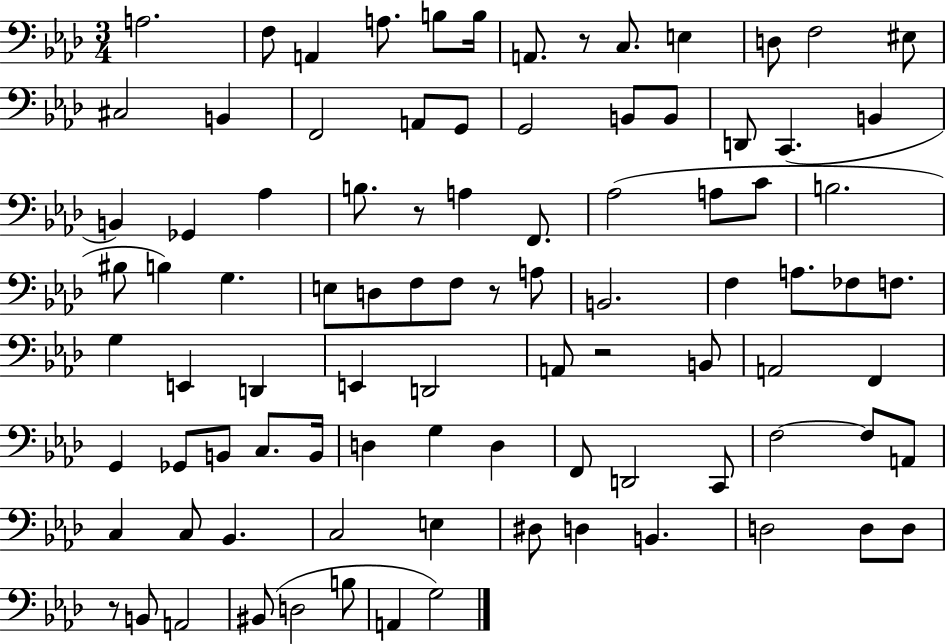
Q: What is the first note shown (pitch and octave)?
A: A3